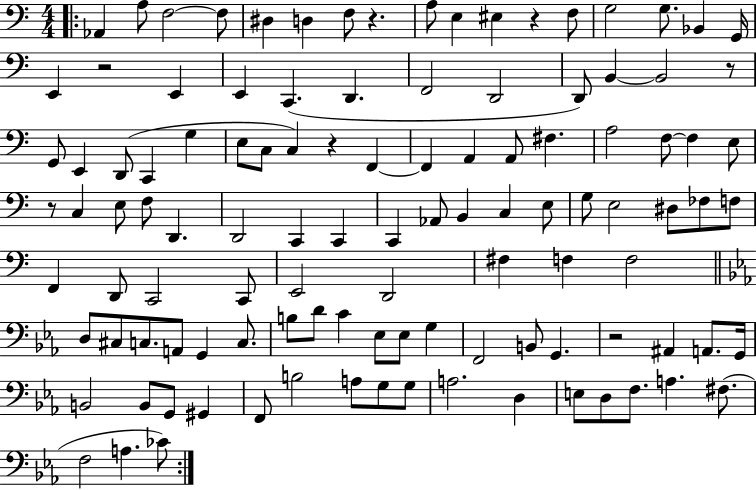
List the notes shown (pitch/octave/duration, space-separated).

Ab2/q A3/e F3/h F3/e D#3/q D3/q F3/e R/q. A3/e E3/q E#3/q R/q F3/e G3/h G3/e. Bb2/q G2/s E2/q R/h E2/q E2/q C2/q. D2/q. F2/h D2/h D2/e B2/q B2/h R/e G2/e E2/q D2/e C2/q G3/q E3/e C3/e C3/q R/q F2/q F2/q A2/q A2/e F#3/q. A3/h F3/e F3/q E3/e R/e C3/q E3/e F3/e D2/q. D2/h C2/q C2/q C2/q Ab2/e B2/q C3/q E3/e G3/e E3/h D#3/e Fb3/e F3/e F2/q D2/e C2/h C2/e E2/h D2/h F#3/q F3/q F3/h D3/e C#3/e C3/e. A2/e G2/q C3/e. B3/e D4/e C4/q Eb3/e Eb3/e G3/q F2/h B2/e G2/q. R/h A#2/q A2/e. G2/s B2/h B2/e G2/e G#2/q F2/e B3/h A3/e G3/e G3/e A3/h. D3/q E3/e D3/e F3/e. A3/q. F#3/e. F3/h A3/q. Cb4/e